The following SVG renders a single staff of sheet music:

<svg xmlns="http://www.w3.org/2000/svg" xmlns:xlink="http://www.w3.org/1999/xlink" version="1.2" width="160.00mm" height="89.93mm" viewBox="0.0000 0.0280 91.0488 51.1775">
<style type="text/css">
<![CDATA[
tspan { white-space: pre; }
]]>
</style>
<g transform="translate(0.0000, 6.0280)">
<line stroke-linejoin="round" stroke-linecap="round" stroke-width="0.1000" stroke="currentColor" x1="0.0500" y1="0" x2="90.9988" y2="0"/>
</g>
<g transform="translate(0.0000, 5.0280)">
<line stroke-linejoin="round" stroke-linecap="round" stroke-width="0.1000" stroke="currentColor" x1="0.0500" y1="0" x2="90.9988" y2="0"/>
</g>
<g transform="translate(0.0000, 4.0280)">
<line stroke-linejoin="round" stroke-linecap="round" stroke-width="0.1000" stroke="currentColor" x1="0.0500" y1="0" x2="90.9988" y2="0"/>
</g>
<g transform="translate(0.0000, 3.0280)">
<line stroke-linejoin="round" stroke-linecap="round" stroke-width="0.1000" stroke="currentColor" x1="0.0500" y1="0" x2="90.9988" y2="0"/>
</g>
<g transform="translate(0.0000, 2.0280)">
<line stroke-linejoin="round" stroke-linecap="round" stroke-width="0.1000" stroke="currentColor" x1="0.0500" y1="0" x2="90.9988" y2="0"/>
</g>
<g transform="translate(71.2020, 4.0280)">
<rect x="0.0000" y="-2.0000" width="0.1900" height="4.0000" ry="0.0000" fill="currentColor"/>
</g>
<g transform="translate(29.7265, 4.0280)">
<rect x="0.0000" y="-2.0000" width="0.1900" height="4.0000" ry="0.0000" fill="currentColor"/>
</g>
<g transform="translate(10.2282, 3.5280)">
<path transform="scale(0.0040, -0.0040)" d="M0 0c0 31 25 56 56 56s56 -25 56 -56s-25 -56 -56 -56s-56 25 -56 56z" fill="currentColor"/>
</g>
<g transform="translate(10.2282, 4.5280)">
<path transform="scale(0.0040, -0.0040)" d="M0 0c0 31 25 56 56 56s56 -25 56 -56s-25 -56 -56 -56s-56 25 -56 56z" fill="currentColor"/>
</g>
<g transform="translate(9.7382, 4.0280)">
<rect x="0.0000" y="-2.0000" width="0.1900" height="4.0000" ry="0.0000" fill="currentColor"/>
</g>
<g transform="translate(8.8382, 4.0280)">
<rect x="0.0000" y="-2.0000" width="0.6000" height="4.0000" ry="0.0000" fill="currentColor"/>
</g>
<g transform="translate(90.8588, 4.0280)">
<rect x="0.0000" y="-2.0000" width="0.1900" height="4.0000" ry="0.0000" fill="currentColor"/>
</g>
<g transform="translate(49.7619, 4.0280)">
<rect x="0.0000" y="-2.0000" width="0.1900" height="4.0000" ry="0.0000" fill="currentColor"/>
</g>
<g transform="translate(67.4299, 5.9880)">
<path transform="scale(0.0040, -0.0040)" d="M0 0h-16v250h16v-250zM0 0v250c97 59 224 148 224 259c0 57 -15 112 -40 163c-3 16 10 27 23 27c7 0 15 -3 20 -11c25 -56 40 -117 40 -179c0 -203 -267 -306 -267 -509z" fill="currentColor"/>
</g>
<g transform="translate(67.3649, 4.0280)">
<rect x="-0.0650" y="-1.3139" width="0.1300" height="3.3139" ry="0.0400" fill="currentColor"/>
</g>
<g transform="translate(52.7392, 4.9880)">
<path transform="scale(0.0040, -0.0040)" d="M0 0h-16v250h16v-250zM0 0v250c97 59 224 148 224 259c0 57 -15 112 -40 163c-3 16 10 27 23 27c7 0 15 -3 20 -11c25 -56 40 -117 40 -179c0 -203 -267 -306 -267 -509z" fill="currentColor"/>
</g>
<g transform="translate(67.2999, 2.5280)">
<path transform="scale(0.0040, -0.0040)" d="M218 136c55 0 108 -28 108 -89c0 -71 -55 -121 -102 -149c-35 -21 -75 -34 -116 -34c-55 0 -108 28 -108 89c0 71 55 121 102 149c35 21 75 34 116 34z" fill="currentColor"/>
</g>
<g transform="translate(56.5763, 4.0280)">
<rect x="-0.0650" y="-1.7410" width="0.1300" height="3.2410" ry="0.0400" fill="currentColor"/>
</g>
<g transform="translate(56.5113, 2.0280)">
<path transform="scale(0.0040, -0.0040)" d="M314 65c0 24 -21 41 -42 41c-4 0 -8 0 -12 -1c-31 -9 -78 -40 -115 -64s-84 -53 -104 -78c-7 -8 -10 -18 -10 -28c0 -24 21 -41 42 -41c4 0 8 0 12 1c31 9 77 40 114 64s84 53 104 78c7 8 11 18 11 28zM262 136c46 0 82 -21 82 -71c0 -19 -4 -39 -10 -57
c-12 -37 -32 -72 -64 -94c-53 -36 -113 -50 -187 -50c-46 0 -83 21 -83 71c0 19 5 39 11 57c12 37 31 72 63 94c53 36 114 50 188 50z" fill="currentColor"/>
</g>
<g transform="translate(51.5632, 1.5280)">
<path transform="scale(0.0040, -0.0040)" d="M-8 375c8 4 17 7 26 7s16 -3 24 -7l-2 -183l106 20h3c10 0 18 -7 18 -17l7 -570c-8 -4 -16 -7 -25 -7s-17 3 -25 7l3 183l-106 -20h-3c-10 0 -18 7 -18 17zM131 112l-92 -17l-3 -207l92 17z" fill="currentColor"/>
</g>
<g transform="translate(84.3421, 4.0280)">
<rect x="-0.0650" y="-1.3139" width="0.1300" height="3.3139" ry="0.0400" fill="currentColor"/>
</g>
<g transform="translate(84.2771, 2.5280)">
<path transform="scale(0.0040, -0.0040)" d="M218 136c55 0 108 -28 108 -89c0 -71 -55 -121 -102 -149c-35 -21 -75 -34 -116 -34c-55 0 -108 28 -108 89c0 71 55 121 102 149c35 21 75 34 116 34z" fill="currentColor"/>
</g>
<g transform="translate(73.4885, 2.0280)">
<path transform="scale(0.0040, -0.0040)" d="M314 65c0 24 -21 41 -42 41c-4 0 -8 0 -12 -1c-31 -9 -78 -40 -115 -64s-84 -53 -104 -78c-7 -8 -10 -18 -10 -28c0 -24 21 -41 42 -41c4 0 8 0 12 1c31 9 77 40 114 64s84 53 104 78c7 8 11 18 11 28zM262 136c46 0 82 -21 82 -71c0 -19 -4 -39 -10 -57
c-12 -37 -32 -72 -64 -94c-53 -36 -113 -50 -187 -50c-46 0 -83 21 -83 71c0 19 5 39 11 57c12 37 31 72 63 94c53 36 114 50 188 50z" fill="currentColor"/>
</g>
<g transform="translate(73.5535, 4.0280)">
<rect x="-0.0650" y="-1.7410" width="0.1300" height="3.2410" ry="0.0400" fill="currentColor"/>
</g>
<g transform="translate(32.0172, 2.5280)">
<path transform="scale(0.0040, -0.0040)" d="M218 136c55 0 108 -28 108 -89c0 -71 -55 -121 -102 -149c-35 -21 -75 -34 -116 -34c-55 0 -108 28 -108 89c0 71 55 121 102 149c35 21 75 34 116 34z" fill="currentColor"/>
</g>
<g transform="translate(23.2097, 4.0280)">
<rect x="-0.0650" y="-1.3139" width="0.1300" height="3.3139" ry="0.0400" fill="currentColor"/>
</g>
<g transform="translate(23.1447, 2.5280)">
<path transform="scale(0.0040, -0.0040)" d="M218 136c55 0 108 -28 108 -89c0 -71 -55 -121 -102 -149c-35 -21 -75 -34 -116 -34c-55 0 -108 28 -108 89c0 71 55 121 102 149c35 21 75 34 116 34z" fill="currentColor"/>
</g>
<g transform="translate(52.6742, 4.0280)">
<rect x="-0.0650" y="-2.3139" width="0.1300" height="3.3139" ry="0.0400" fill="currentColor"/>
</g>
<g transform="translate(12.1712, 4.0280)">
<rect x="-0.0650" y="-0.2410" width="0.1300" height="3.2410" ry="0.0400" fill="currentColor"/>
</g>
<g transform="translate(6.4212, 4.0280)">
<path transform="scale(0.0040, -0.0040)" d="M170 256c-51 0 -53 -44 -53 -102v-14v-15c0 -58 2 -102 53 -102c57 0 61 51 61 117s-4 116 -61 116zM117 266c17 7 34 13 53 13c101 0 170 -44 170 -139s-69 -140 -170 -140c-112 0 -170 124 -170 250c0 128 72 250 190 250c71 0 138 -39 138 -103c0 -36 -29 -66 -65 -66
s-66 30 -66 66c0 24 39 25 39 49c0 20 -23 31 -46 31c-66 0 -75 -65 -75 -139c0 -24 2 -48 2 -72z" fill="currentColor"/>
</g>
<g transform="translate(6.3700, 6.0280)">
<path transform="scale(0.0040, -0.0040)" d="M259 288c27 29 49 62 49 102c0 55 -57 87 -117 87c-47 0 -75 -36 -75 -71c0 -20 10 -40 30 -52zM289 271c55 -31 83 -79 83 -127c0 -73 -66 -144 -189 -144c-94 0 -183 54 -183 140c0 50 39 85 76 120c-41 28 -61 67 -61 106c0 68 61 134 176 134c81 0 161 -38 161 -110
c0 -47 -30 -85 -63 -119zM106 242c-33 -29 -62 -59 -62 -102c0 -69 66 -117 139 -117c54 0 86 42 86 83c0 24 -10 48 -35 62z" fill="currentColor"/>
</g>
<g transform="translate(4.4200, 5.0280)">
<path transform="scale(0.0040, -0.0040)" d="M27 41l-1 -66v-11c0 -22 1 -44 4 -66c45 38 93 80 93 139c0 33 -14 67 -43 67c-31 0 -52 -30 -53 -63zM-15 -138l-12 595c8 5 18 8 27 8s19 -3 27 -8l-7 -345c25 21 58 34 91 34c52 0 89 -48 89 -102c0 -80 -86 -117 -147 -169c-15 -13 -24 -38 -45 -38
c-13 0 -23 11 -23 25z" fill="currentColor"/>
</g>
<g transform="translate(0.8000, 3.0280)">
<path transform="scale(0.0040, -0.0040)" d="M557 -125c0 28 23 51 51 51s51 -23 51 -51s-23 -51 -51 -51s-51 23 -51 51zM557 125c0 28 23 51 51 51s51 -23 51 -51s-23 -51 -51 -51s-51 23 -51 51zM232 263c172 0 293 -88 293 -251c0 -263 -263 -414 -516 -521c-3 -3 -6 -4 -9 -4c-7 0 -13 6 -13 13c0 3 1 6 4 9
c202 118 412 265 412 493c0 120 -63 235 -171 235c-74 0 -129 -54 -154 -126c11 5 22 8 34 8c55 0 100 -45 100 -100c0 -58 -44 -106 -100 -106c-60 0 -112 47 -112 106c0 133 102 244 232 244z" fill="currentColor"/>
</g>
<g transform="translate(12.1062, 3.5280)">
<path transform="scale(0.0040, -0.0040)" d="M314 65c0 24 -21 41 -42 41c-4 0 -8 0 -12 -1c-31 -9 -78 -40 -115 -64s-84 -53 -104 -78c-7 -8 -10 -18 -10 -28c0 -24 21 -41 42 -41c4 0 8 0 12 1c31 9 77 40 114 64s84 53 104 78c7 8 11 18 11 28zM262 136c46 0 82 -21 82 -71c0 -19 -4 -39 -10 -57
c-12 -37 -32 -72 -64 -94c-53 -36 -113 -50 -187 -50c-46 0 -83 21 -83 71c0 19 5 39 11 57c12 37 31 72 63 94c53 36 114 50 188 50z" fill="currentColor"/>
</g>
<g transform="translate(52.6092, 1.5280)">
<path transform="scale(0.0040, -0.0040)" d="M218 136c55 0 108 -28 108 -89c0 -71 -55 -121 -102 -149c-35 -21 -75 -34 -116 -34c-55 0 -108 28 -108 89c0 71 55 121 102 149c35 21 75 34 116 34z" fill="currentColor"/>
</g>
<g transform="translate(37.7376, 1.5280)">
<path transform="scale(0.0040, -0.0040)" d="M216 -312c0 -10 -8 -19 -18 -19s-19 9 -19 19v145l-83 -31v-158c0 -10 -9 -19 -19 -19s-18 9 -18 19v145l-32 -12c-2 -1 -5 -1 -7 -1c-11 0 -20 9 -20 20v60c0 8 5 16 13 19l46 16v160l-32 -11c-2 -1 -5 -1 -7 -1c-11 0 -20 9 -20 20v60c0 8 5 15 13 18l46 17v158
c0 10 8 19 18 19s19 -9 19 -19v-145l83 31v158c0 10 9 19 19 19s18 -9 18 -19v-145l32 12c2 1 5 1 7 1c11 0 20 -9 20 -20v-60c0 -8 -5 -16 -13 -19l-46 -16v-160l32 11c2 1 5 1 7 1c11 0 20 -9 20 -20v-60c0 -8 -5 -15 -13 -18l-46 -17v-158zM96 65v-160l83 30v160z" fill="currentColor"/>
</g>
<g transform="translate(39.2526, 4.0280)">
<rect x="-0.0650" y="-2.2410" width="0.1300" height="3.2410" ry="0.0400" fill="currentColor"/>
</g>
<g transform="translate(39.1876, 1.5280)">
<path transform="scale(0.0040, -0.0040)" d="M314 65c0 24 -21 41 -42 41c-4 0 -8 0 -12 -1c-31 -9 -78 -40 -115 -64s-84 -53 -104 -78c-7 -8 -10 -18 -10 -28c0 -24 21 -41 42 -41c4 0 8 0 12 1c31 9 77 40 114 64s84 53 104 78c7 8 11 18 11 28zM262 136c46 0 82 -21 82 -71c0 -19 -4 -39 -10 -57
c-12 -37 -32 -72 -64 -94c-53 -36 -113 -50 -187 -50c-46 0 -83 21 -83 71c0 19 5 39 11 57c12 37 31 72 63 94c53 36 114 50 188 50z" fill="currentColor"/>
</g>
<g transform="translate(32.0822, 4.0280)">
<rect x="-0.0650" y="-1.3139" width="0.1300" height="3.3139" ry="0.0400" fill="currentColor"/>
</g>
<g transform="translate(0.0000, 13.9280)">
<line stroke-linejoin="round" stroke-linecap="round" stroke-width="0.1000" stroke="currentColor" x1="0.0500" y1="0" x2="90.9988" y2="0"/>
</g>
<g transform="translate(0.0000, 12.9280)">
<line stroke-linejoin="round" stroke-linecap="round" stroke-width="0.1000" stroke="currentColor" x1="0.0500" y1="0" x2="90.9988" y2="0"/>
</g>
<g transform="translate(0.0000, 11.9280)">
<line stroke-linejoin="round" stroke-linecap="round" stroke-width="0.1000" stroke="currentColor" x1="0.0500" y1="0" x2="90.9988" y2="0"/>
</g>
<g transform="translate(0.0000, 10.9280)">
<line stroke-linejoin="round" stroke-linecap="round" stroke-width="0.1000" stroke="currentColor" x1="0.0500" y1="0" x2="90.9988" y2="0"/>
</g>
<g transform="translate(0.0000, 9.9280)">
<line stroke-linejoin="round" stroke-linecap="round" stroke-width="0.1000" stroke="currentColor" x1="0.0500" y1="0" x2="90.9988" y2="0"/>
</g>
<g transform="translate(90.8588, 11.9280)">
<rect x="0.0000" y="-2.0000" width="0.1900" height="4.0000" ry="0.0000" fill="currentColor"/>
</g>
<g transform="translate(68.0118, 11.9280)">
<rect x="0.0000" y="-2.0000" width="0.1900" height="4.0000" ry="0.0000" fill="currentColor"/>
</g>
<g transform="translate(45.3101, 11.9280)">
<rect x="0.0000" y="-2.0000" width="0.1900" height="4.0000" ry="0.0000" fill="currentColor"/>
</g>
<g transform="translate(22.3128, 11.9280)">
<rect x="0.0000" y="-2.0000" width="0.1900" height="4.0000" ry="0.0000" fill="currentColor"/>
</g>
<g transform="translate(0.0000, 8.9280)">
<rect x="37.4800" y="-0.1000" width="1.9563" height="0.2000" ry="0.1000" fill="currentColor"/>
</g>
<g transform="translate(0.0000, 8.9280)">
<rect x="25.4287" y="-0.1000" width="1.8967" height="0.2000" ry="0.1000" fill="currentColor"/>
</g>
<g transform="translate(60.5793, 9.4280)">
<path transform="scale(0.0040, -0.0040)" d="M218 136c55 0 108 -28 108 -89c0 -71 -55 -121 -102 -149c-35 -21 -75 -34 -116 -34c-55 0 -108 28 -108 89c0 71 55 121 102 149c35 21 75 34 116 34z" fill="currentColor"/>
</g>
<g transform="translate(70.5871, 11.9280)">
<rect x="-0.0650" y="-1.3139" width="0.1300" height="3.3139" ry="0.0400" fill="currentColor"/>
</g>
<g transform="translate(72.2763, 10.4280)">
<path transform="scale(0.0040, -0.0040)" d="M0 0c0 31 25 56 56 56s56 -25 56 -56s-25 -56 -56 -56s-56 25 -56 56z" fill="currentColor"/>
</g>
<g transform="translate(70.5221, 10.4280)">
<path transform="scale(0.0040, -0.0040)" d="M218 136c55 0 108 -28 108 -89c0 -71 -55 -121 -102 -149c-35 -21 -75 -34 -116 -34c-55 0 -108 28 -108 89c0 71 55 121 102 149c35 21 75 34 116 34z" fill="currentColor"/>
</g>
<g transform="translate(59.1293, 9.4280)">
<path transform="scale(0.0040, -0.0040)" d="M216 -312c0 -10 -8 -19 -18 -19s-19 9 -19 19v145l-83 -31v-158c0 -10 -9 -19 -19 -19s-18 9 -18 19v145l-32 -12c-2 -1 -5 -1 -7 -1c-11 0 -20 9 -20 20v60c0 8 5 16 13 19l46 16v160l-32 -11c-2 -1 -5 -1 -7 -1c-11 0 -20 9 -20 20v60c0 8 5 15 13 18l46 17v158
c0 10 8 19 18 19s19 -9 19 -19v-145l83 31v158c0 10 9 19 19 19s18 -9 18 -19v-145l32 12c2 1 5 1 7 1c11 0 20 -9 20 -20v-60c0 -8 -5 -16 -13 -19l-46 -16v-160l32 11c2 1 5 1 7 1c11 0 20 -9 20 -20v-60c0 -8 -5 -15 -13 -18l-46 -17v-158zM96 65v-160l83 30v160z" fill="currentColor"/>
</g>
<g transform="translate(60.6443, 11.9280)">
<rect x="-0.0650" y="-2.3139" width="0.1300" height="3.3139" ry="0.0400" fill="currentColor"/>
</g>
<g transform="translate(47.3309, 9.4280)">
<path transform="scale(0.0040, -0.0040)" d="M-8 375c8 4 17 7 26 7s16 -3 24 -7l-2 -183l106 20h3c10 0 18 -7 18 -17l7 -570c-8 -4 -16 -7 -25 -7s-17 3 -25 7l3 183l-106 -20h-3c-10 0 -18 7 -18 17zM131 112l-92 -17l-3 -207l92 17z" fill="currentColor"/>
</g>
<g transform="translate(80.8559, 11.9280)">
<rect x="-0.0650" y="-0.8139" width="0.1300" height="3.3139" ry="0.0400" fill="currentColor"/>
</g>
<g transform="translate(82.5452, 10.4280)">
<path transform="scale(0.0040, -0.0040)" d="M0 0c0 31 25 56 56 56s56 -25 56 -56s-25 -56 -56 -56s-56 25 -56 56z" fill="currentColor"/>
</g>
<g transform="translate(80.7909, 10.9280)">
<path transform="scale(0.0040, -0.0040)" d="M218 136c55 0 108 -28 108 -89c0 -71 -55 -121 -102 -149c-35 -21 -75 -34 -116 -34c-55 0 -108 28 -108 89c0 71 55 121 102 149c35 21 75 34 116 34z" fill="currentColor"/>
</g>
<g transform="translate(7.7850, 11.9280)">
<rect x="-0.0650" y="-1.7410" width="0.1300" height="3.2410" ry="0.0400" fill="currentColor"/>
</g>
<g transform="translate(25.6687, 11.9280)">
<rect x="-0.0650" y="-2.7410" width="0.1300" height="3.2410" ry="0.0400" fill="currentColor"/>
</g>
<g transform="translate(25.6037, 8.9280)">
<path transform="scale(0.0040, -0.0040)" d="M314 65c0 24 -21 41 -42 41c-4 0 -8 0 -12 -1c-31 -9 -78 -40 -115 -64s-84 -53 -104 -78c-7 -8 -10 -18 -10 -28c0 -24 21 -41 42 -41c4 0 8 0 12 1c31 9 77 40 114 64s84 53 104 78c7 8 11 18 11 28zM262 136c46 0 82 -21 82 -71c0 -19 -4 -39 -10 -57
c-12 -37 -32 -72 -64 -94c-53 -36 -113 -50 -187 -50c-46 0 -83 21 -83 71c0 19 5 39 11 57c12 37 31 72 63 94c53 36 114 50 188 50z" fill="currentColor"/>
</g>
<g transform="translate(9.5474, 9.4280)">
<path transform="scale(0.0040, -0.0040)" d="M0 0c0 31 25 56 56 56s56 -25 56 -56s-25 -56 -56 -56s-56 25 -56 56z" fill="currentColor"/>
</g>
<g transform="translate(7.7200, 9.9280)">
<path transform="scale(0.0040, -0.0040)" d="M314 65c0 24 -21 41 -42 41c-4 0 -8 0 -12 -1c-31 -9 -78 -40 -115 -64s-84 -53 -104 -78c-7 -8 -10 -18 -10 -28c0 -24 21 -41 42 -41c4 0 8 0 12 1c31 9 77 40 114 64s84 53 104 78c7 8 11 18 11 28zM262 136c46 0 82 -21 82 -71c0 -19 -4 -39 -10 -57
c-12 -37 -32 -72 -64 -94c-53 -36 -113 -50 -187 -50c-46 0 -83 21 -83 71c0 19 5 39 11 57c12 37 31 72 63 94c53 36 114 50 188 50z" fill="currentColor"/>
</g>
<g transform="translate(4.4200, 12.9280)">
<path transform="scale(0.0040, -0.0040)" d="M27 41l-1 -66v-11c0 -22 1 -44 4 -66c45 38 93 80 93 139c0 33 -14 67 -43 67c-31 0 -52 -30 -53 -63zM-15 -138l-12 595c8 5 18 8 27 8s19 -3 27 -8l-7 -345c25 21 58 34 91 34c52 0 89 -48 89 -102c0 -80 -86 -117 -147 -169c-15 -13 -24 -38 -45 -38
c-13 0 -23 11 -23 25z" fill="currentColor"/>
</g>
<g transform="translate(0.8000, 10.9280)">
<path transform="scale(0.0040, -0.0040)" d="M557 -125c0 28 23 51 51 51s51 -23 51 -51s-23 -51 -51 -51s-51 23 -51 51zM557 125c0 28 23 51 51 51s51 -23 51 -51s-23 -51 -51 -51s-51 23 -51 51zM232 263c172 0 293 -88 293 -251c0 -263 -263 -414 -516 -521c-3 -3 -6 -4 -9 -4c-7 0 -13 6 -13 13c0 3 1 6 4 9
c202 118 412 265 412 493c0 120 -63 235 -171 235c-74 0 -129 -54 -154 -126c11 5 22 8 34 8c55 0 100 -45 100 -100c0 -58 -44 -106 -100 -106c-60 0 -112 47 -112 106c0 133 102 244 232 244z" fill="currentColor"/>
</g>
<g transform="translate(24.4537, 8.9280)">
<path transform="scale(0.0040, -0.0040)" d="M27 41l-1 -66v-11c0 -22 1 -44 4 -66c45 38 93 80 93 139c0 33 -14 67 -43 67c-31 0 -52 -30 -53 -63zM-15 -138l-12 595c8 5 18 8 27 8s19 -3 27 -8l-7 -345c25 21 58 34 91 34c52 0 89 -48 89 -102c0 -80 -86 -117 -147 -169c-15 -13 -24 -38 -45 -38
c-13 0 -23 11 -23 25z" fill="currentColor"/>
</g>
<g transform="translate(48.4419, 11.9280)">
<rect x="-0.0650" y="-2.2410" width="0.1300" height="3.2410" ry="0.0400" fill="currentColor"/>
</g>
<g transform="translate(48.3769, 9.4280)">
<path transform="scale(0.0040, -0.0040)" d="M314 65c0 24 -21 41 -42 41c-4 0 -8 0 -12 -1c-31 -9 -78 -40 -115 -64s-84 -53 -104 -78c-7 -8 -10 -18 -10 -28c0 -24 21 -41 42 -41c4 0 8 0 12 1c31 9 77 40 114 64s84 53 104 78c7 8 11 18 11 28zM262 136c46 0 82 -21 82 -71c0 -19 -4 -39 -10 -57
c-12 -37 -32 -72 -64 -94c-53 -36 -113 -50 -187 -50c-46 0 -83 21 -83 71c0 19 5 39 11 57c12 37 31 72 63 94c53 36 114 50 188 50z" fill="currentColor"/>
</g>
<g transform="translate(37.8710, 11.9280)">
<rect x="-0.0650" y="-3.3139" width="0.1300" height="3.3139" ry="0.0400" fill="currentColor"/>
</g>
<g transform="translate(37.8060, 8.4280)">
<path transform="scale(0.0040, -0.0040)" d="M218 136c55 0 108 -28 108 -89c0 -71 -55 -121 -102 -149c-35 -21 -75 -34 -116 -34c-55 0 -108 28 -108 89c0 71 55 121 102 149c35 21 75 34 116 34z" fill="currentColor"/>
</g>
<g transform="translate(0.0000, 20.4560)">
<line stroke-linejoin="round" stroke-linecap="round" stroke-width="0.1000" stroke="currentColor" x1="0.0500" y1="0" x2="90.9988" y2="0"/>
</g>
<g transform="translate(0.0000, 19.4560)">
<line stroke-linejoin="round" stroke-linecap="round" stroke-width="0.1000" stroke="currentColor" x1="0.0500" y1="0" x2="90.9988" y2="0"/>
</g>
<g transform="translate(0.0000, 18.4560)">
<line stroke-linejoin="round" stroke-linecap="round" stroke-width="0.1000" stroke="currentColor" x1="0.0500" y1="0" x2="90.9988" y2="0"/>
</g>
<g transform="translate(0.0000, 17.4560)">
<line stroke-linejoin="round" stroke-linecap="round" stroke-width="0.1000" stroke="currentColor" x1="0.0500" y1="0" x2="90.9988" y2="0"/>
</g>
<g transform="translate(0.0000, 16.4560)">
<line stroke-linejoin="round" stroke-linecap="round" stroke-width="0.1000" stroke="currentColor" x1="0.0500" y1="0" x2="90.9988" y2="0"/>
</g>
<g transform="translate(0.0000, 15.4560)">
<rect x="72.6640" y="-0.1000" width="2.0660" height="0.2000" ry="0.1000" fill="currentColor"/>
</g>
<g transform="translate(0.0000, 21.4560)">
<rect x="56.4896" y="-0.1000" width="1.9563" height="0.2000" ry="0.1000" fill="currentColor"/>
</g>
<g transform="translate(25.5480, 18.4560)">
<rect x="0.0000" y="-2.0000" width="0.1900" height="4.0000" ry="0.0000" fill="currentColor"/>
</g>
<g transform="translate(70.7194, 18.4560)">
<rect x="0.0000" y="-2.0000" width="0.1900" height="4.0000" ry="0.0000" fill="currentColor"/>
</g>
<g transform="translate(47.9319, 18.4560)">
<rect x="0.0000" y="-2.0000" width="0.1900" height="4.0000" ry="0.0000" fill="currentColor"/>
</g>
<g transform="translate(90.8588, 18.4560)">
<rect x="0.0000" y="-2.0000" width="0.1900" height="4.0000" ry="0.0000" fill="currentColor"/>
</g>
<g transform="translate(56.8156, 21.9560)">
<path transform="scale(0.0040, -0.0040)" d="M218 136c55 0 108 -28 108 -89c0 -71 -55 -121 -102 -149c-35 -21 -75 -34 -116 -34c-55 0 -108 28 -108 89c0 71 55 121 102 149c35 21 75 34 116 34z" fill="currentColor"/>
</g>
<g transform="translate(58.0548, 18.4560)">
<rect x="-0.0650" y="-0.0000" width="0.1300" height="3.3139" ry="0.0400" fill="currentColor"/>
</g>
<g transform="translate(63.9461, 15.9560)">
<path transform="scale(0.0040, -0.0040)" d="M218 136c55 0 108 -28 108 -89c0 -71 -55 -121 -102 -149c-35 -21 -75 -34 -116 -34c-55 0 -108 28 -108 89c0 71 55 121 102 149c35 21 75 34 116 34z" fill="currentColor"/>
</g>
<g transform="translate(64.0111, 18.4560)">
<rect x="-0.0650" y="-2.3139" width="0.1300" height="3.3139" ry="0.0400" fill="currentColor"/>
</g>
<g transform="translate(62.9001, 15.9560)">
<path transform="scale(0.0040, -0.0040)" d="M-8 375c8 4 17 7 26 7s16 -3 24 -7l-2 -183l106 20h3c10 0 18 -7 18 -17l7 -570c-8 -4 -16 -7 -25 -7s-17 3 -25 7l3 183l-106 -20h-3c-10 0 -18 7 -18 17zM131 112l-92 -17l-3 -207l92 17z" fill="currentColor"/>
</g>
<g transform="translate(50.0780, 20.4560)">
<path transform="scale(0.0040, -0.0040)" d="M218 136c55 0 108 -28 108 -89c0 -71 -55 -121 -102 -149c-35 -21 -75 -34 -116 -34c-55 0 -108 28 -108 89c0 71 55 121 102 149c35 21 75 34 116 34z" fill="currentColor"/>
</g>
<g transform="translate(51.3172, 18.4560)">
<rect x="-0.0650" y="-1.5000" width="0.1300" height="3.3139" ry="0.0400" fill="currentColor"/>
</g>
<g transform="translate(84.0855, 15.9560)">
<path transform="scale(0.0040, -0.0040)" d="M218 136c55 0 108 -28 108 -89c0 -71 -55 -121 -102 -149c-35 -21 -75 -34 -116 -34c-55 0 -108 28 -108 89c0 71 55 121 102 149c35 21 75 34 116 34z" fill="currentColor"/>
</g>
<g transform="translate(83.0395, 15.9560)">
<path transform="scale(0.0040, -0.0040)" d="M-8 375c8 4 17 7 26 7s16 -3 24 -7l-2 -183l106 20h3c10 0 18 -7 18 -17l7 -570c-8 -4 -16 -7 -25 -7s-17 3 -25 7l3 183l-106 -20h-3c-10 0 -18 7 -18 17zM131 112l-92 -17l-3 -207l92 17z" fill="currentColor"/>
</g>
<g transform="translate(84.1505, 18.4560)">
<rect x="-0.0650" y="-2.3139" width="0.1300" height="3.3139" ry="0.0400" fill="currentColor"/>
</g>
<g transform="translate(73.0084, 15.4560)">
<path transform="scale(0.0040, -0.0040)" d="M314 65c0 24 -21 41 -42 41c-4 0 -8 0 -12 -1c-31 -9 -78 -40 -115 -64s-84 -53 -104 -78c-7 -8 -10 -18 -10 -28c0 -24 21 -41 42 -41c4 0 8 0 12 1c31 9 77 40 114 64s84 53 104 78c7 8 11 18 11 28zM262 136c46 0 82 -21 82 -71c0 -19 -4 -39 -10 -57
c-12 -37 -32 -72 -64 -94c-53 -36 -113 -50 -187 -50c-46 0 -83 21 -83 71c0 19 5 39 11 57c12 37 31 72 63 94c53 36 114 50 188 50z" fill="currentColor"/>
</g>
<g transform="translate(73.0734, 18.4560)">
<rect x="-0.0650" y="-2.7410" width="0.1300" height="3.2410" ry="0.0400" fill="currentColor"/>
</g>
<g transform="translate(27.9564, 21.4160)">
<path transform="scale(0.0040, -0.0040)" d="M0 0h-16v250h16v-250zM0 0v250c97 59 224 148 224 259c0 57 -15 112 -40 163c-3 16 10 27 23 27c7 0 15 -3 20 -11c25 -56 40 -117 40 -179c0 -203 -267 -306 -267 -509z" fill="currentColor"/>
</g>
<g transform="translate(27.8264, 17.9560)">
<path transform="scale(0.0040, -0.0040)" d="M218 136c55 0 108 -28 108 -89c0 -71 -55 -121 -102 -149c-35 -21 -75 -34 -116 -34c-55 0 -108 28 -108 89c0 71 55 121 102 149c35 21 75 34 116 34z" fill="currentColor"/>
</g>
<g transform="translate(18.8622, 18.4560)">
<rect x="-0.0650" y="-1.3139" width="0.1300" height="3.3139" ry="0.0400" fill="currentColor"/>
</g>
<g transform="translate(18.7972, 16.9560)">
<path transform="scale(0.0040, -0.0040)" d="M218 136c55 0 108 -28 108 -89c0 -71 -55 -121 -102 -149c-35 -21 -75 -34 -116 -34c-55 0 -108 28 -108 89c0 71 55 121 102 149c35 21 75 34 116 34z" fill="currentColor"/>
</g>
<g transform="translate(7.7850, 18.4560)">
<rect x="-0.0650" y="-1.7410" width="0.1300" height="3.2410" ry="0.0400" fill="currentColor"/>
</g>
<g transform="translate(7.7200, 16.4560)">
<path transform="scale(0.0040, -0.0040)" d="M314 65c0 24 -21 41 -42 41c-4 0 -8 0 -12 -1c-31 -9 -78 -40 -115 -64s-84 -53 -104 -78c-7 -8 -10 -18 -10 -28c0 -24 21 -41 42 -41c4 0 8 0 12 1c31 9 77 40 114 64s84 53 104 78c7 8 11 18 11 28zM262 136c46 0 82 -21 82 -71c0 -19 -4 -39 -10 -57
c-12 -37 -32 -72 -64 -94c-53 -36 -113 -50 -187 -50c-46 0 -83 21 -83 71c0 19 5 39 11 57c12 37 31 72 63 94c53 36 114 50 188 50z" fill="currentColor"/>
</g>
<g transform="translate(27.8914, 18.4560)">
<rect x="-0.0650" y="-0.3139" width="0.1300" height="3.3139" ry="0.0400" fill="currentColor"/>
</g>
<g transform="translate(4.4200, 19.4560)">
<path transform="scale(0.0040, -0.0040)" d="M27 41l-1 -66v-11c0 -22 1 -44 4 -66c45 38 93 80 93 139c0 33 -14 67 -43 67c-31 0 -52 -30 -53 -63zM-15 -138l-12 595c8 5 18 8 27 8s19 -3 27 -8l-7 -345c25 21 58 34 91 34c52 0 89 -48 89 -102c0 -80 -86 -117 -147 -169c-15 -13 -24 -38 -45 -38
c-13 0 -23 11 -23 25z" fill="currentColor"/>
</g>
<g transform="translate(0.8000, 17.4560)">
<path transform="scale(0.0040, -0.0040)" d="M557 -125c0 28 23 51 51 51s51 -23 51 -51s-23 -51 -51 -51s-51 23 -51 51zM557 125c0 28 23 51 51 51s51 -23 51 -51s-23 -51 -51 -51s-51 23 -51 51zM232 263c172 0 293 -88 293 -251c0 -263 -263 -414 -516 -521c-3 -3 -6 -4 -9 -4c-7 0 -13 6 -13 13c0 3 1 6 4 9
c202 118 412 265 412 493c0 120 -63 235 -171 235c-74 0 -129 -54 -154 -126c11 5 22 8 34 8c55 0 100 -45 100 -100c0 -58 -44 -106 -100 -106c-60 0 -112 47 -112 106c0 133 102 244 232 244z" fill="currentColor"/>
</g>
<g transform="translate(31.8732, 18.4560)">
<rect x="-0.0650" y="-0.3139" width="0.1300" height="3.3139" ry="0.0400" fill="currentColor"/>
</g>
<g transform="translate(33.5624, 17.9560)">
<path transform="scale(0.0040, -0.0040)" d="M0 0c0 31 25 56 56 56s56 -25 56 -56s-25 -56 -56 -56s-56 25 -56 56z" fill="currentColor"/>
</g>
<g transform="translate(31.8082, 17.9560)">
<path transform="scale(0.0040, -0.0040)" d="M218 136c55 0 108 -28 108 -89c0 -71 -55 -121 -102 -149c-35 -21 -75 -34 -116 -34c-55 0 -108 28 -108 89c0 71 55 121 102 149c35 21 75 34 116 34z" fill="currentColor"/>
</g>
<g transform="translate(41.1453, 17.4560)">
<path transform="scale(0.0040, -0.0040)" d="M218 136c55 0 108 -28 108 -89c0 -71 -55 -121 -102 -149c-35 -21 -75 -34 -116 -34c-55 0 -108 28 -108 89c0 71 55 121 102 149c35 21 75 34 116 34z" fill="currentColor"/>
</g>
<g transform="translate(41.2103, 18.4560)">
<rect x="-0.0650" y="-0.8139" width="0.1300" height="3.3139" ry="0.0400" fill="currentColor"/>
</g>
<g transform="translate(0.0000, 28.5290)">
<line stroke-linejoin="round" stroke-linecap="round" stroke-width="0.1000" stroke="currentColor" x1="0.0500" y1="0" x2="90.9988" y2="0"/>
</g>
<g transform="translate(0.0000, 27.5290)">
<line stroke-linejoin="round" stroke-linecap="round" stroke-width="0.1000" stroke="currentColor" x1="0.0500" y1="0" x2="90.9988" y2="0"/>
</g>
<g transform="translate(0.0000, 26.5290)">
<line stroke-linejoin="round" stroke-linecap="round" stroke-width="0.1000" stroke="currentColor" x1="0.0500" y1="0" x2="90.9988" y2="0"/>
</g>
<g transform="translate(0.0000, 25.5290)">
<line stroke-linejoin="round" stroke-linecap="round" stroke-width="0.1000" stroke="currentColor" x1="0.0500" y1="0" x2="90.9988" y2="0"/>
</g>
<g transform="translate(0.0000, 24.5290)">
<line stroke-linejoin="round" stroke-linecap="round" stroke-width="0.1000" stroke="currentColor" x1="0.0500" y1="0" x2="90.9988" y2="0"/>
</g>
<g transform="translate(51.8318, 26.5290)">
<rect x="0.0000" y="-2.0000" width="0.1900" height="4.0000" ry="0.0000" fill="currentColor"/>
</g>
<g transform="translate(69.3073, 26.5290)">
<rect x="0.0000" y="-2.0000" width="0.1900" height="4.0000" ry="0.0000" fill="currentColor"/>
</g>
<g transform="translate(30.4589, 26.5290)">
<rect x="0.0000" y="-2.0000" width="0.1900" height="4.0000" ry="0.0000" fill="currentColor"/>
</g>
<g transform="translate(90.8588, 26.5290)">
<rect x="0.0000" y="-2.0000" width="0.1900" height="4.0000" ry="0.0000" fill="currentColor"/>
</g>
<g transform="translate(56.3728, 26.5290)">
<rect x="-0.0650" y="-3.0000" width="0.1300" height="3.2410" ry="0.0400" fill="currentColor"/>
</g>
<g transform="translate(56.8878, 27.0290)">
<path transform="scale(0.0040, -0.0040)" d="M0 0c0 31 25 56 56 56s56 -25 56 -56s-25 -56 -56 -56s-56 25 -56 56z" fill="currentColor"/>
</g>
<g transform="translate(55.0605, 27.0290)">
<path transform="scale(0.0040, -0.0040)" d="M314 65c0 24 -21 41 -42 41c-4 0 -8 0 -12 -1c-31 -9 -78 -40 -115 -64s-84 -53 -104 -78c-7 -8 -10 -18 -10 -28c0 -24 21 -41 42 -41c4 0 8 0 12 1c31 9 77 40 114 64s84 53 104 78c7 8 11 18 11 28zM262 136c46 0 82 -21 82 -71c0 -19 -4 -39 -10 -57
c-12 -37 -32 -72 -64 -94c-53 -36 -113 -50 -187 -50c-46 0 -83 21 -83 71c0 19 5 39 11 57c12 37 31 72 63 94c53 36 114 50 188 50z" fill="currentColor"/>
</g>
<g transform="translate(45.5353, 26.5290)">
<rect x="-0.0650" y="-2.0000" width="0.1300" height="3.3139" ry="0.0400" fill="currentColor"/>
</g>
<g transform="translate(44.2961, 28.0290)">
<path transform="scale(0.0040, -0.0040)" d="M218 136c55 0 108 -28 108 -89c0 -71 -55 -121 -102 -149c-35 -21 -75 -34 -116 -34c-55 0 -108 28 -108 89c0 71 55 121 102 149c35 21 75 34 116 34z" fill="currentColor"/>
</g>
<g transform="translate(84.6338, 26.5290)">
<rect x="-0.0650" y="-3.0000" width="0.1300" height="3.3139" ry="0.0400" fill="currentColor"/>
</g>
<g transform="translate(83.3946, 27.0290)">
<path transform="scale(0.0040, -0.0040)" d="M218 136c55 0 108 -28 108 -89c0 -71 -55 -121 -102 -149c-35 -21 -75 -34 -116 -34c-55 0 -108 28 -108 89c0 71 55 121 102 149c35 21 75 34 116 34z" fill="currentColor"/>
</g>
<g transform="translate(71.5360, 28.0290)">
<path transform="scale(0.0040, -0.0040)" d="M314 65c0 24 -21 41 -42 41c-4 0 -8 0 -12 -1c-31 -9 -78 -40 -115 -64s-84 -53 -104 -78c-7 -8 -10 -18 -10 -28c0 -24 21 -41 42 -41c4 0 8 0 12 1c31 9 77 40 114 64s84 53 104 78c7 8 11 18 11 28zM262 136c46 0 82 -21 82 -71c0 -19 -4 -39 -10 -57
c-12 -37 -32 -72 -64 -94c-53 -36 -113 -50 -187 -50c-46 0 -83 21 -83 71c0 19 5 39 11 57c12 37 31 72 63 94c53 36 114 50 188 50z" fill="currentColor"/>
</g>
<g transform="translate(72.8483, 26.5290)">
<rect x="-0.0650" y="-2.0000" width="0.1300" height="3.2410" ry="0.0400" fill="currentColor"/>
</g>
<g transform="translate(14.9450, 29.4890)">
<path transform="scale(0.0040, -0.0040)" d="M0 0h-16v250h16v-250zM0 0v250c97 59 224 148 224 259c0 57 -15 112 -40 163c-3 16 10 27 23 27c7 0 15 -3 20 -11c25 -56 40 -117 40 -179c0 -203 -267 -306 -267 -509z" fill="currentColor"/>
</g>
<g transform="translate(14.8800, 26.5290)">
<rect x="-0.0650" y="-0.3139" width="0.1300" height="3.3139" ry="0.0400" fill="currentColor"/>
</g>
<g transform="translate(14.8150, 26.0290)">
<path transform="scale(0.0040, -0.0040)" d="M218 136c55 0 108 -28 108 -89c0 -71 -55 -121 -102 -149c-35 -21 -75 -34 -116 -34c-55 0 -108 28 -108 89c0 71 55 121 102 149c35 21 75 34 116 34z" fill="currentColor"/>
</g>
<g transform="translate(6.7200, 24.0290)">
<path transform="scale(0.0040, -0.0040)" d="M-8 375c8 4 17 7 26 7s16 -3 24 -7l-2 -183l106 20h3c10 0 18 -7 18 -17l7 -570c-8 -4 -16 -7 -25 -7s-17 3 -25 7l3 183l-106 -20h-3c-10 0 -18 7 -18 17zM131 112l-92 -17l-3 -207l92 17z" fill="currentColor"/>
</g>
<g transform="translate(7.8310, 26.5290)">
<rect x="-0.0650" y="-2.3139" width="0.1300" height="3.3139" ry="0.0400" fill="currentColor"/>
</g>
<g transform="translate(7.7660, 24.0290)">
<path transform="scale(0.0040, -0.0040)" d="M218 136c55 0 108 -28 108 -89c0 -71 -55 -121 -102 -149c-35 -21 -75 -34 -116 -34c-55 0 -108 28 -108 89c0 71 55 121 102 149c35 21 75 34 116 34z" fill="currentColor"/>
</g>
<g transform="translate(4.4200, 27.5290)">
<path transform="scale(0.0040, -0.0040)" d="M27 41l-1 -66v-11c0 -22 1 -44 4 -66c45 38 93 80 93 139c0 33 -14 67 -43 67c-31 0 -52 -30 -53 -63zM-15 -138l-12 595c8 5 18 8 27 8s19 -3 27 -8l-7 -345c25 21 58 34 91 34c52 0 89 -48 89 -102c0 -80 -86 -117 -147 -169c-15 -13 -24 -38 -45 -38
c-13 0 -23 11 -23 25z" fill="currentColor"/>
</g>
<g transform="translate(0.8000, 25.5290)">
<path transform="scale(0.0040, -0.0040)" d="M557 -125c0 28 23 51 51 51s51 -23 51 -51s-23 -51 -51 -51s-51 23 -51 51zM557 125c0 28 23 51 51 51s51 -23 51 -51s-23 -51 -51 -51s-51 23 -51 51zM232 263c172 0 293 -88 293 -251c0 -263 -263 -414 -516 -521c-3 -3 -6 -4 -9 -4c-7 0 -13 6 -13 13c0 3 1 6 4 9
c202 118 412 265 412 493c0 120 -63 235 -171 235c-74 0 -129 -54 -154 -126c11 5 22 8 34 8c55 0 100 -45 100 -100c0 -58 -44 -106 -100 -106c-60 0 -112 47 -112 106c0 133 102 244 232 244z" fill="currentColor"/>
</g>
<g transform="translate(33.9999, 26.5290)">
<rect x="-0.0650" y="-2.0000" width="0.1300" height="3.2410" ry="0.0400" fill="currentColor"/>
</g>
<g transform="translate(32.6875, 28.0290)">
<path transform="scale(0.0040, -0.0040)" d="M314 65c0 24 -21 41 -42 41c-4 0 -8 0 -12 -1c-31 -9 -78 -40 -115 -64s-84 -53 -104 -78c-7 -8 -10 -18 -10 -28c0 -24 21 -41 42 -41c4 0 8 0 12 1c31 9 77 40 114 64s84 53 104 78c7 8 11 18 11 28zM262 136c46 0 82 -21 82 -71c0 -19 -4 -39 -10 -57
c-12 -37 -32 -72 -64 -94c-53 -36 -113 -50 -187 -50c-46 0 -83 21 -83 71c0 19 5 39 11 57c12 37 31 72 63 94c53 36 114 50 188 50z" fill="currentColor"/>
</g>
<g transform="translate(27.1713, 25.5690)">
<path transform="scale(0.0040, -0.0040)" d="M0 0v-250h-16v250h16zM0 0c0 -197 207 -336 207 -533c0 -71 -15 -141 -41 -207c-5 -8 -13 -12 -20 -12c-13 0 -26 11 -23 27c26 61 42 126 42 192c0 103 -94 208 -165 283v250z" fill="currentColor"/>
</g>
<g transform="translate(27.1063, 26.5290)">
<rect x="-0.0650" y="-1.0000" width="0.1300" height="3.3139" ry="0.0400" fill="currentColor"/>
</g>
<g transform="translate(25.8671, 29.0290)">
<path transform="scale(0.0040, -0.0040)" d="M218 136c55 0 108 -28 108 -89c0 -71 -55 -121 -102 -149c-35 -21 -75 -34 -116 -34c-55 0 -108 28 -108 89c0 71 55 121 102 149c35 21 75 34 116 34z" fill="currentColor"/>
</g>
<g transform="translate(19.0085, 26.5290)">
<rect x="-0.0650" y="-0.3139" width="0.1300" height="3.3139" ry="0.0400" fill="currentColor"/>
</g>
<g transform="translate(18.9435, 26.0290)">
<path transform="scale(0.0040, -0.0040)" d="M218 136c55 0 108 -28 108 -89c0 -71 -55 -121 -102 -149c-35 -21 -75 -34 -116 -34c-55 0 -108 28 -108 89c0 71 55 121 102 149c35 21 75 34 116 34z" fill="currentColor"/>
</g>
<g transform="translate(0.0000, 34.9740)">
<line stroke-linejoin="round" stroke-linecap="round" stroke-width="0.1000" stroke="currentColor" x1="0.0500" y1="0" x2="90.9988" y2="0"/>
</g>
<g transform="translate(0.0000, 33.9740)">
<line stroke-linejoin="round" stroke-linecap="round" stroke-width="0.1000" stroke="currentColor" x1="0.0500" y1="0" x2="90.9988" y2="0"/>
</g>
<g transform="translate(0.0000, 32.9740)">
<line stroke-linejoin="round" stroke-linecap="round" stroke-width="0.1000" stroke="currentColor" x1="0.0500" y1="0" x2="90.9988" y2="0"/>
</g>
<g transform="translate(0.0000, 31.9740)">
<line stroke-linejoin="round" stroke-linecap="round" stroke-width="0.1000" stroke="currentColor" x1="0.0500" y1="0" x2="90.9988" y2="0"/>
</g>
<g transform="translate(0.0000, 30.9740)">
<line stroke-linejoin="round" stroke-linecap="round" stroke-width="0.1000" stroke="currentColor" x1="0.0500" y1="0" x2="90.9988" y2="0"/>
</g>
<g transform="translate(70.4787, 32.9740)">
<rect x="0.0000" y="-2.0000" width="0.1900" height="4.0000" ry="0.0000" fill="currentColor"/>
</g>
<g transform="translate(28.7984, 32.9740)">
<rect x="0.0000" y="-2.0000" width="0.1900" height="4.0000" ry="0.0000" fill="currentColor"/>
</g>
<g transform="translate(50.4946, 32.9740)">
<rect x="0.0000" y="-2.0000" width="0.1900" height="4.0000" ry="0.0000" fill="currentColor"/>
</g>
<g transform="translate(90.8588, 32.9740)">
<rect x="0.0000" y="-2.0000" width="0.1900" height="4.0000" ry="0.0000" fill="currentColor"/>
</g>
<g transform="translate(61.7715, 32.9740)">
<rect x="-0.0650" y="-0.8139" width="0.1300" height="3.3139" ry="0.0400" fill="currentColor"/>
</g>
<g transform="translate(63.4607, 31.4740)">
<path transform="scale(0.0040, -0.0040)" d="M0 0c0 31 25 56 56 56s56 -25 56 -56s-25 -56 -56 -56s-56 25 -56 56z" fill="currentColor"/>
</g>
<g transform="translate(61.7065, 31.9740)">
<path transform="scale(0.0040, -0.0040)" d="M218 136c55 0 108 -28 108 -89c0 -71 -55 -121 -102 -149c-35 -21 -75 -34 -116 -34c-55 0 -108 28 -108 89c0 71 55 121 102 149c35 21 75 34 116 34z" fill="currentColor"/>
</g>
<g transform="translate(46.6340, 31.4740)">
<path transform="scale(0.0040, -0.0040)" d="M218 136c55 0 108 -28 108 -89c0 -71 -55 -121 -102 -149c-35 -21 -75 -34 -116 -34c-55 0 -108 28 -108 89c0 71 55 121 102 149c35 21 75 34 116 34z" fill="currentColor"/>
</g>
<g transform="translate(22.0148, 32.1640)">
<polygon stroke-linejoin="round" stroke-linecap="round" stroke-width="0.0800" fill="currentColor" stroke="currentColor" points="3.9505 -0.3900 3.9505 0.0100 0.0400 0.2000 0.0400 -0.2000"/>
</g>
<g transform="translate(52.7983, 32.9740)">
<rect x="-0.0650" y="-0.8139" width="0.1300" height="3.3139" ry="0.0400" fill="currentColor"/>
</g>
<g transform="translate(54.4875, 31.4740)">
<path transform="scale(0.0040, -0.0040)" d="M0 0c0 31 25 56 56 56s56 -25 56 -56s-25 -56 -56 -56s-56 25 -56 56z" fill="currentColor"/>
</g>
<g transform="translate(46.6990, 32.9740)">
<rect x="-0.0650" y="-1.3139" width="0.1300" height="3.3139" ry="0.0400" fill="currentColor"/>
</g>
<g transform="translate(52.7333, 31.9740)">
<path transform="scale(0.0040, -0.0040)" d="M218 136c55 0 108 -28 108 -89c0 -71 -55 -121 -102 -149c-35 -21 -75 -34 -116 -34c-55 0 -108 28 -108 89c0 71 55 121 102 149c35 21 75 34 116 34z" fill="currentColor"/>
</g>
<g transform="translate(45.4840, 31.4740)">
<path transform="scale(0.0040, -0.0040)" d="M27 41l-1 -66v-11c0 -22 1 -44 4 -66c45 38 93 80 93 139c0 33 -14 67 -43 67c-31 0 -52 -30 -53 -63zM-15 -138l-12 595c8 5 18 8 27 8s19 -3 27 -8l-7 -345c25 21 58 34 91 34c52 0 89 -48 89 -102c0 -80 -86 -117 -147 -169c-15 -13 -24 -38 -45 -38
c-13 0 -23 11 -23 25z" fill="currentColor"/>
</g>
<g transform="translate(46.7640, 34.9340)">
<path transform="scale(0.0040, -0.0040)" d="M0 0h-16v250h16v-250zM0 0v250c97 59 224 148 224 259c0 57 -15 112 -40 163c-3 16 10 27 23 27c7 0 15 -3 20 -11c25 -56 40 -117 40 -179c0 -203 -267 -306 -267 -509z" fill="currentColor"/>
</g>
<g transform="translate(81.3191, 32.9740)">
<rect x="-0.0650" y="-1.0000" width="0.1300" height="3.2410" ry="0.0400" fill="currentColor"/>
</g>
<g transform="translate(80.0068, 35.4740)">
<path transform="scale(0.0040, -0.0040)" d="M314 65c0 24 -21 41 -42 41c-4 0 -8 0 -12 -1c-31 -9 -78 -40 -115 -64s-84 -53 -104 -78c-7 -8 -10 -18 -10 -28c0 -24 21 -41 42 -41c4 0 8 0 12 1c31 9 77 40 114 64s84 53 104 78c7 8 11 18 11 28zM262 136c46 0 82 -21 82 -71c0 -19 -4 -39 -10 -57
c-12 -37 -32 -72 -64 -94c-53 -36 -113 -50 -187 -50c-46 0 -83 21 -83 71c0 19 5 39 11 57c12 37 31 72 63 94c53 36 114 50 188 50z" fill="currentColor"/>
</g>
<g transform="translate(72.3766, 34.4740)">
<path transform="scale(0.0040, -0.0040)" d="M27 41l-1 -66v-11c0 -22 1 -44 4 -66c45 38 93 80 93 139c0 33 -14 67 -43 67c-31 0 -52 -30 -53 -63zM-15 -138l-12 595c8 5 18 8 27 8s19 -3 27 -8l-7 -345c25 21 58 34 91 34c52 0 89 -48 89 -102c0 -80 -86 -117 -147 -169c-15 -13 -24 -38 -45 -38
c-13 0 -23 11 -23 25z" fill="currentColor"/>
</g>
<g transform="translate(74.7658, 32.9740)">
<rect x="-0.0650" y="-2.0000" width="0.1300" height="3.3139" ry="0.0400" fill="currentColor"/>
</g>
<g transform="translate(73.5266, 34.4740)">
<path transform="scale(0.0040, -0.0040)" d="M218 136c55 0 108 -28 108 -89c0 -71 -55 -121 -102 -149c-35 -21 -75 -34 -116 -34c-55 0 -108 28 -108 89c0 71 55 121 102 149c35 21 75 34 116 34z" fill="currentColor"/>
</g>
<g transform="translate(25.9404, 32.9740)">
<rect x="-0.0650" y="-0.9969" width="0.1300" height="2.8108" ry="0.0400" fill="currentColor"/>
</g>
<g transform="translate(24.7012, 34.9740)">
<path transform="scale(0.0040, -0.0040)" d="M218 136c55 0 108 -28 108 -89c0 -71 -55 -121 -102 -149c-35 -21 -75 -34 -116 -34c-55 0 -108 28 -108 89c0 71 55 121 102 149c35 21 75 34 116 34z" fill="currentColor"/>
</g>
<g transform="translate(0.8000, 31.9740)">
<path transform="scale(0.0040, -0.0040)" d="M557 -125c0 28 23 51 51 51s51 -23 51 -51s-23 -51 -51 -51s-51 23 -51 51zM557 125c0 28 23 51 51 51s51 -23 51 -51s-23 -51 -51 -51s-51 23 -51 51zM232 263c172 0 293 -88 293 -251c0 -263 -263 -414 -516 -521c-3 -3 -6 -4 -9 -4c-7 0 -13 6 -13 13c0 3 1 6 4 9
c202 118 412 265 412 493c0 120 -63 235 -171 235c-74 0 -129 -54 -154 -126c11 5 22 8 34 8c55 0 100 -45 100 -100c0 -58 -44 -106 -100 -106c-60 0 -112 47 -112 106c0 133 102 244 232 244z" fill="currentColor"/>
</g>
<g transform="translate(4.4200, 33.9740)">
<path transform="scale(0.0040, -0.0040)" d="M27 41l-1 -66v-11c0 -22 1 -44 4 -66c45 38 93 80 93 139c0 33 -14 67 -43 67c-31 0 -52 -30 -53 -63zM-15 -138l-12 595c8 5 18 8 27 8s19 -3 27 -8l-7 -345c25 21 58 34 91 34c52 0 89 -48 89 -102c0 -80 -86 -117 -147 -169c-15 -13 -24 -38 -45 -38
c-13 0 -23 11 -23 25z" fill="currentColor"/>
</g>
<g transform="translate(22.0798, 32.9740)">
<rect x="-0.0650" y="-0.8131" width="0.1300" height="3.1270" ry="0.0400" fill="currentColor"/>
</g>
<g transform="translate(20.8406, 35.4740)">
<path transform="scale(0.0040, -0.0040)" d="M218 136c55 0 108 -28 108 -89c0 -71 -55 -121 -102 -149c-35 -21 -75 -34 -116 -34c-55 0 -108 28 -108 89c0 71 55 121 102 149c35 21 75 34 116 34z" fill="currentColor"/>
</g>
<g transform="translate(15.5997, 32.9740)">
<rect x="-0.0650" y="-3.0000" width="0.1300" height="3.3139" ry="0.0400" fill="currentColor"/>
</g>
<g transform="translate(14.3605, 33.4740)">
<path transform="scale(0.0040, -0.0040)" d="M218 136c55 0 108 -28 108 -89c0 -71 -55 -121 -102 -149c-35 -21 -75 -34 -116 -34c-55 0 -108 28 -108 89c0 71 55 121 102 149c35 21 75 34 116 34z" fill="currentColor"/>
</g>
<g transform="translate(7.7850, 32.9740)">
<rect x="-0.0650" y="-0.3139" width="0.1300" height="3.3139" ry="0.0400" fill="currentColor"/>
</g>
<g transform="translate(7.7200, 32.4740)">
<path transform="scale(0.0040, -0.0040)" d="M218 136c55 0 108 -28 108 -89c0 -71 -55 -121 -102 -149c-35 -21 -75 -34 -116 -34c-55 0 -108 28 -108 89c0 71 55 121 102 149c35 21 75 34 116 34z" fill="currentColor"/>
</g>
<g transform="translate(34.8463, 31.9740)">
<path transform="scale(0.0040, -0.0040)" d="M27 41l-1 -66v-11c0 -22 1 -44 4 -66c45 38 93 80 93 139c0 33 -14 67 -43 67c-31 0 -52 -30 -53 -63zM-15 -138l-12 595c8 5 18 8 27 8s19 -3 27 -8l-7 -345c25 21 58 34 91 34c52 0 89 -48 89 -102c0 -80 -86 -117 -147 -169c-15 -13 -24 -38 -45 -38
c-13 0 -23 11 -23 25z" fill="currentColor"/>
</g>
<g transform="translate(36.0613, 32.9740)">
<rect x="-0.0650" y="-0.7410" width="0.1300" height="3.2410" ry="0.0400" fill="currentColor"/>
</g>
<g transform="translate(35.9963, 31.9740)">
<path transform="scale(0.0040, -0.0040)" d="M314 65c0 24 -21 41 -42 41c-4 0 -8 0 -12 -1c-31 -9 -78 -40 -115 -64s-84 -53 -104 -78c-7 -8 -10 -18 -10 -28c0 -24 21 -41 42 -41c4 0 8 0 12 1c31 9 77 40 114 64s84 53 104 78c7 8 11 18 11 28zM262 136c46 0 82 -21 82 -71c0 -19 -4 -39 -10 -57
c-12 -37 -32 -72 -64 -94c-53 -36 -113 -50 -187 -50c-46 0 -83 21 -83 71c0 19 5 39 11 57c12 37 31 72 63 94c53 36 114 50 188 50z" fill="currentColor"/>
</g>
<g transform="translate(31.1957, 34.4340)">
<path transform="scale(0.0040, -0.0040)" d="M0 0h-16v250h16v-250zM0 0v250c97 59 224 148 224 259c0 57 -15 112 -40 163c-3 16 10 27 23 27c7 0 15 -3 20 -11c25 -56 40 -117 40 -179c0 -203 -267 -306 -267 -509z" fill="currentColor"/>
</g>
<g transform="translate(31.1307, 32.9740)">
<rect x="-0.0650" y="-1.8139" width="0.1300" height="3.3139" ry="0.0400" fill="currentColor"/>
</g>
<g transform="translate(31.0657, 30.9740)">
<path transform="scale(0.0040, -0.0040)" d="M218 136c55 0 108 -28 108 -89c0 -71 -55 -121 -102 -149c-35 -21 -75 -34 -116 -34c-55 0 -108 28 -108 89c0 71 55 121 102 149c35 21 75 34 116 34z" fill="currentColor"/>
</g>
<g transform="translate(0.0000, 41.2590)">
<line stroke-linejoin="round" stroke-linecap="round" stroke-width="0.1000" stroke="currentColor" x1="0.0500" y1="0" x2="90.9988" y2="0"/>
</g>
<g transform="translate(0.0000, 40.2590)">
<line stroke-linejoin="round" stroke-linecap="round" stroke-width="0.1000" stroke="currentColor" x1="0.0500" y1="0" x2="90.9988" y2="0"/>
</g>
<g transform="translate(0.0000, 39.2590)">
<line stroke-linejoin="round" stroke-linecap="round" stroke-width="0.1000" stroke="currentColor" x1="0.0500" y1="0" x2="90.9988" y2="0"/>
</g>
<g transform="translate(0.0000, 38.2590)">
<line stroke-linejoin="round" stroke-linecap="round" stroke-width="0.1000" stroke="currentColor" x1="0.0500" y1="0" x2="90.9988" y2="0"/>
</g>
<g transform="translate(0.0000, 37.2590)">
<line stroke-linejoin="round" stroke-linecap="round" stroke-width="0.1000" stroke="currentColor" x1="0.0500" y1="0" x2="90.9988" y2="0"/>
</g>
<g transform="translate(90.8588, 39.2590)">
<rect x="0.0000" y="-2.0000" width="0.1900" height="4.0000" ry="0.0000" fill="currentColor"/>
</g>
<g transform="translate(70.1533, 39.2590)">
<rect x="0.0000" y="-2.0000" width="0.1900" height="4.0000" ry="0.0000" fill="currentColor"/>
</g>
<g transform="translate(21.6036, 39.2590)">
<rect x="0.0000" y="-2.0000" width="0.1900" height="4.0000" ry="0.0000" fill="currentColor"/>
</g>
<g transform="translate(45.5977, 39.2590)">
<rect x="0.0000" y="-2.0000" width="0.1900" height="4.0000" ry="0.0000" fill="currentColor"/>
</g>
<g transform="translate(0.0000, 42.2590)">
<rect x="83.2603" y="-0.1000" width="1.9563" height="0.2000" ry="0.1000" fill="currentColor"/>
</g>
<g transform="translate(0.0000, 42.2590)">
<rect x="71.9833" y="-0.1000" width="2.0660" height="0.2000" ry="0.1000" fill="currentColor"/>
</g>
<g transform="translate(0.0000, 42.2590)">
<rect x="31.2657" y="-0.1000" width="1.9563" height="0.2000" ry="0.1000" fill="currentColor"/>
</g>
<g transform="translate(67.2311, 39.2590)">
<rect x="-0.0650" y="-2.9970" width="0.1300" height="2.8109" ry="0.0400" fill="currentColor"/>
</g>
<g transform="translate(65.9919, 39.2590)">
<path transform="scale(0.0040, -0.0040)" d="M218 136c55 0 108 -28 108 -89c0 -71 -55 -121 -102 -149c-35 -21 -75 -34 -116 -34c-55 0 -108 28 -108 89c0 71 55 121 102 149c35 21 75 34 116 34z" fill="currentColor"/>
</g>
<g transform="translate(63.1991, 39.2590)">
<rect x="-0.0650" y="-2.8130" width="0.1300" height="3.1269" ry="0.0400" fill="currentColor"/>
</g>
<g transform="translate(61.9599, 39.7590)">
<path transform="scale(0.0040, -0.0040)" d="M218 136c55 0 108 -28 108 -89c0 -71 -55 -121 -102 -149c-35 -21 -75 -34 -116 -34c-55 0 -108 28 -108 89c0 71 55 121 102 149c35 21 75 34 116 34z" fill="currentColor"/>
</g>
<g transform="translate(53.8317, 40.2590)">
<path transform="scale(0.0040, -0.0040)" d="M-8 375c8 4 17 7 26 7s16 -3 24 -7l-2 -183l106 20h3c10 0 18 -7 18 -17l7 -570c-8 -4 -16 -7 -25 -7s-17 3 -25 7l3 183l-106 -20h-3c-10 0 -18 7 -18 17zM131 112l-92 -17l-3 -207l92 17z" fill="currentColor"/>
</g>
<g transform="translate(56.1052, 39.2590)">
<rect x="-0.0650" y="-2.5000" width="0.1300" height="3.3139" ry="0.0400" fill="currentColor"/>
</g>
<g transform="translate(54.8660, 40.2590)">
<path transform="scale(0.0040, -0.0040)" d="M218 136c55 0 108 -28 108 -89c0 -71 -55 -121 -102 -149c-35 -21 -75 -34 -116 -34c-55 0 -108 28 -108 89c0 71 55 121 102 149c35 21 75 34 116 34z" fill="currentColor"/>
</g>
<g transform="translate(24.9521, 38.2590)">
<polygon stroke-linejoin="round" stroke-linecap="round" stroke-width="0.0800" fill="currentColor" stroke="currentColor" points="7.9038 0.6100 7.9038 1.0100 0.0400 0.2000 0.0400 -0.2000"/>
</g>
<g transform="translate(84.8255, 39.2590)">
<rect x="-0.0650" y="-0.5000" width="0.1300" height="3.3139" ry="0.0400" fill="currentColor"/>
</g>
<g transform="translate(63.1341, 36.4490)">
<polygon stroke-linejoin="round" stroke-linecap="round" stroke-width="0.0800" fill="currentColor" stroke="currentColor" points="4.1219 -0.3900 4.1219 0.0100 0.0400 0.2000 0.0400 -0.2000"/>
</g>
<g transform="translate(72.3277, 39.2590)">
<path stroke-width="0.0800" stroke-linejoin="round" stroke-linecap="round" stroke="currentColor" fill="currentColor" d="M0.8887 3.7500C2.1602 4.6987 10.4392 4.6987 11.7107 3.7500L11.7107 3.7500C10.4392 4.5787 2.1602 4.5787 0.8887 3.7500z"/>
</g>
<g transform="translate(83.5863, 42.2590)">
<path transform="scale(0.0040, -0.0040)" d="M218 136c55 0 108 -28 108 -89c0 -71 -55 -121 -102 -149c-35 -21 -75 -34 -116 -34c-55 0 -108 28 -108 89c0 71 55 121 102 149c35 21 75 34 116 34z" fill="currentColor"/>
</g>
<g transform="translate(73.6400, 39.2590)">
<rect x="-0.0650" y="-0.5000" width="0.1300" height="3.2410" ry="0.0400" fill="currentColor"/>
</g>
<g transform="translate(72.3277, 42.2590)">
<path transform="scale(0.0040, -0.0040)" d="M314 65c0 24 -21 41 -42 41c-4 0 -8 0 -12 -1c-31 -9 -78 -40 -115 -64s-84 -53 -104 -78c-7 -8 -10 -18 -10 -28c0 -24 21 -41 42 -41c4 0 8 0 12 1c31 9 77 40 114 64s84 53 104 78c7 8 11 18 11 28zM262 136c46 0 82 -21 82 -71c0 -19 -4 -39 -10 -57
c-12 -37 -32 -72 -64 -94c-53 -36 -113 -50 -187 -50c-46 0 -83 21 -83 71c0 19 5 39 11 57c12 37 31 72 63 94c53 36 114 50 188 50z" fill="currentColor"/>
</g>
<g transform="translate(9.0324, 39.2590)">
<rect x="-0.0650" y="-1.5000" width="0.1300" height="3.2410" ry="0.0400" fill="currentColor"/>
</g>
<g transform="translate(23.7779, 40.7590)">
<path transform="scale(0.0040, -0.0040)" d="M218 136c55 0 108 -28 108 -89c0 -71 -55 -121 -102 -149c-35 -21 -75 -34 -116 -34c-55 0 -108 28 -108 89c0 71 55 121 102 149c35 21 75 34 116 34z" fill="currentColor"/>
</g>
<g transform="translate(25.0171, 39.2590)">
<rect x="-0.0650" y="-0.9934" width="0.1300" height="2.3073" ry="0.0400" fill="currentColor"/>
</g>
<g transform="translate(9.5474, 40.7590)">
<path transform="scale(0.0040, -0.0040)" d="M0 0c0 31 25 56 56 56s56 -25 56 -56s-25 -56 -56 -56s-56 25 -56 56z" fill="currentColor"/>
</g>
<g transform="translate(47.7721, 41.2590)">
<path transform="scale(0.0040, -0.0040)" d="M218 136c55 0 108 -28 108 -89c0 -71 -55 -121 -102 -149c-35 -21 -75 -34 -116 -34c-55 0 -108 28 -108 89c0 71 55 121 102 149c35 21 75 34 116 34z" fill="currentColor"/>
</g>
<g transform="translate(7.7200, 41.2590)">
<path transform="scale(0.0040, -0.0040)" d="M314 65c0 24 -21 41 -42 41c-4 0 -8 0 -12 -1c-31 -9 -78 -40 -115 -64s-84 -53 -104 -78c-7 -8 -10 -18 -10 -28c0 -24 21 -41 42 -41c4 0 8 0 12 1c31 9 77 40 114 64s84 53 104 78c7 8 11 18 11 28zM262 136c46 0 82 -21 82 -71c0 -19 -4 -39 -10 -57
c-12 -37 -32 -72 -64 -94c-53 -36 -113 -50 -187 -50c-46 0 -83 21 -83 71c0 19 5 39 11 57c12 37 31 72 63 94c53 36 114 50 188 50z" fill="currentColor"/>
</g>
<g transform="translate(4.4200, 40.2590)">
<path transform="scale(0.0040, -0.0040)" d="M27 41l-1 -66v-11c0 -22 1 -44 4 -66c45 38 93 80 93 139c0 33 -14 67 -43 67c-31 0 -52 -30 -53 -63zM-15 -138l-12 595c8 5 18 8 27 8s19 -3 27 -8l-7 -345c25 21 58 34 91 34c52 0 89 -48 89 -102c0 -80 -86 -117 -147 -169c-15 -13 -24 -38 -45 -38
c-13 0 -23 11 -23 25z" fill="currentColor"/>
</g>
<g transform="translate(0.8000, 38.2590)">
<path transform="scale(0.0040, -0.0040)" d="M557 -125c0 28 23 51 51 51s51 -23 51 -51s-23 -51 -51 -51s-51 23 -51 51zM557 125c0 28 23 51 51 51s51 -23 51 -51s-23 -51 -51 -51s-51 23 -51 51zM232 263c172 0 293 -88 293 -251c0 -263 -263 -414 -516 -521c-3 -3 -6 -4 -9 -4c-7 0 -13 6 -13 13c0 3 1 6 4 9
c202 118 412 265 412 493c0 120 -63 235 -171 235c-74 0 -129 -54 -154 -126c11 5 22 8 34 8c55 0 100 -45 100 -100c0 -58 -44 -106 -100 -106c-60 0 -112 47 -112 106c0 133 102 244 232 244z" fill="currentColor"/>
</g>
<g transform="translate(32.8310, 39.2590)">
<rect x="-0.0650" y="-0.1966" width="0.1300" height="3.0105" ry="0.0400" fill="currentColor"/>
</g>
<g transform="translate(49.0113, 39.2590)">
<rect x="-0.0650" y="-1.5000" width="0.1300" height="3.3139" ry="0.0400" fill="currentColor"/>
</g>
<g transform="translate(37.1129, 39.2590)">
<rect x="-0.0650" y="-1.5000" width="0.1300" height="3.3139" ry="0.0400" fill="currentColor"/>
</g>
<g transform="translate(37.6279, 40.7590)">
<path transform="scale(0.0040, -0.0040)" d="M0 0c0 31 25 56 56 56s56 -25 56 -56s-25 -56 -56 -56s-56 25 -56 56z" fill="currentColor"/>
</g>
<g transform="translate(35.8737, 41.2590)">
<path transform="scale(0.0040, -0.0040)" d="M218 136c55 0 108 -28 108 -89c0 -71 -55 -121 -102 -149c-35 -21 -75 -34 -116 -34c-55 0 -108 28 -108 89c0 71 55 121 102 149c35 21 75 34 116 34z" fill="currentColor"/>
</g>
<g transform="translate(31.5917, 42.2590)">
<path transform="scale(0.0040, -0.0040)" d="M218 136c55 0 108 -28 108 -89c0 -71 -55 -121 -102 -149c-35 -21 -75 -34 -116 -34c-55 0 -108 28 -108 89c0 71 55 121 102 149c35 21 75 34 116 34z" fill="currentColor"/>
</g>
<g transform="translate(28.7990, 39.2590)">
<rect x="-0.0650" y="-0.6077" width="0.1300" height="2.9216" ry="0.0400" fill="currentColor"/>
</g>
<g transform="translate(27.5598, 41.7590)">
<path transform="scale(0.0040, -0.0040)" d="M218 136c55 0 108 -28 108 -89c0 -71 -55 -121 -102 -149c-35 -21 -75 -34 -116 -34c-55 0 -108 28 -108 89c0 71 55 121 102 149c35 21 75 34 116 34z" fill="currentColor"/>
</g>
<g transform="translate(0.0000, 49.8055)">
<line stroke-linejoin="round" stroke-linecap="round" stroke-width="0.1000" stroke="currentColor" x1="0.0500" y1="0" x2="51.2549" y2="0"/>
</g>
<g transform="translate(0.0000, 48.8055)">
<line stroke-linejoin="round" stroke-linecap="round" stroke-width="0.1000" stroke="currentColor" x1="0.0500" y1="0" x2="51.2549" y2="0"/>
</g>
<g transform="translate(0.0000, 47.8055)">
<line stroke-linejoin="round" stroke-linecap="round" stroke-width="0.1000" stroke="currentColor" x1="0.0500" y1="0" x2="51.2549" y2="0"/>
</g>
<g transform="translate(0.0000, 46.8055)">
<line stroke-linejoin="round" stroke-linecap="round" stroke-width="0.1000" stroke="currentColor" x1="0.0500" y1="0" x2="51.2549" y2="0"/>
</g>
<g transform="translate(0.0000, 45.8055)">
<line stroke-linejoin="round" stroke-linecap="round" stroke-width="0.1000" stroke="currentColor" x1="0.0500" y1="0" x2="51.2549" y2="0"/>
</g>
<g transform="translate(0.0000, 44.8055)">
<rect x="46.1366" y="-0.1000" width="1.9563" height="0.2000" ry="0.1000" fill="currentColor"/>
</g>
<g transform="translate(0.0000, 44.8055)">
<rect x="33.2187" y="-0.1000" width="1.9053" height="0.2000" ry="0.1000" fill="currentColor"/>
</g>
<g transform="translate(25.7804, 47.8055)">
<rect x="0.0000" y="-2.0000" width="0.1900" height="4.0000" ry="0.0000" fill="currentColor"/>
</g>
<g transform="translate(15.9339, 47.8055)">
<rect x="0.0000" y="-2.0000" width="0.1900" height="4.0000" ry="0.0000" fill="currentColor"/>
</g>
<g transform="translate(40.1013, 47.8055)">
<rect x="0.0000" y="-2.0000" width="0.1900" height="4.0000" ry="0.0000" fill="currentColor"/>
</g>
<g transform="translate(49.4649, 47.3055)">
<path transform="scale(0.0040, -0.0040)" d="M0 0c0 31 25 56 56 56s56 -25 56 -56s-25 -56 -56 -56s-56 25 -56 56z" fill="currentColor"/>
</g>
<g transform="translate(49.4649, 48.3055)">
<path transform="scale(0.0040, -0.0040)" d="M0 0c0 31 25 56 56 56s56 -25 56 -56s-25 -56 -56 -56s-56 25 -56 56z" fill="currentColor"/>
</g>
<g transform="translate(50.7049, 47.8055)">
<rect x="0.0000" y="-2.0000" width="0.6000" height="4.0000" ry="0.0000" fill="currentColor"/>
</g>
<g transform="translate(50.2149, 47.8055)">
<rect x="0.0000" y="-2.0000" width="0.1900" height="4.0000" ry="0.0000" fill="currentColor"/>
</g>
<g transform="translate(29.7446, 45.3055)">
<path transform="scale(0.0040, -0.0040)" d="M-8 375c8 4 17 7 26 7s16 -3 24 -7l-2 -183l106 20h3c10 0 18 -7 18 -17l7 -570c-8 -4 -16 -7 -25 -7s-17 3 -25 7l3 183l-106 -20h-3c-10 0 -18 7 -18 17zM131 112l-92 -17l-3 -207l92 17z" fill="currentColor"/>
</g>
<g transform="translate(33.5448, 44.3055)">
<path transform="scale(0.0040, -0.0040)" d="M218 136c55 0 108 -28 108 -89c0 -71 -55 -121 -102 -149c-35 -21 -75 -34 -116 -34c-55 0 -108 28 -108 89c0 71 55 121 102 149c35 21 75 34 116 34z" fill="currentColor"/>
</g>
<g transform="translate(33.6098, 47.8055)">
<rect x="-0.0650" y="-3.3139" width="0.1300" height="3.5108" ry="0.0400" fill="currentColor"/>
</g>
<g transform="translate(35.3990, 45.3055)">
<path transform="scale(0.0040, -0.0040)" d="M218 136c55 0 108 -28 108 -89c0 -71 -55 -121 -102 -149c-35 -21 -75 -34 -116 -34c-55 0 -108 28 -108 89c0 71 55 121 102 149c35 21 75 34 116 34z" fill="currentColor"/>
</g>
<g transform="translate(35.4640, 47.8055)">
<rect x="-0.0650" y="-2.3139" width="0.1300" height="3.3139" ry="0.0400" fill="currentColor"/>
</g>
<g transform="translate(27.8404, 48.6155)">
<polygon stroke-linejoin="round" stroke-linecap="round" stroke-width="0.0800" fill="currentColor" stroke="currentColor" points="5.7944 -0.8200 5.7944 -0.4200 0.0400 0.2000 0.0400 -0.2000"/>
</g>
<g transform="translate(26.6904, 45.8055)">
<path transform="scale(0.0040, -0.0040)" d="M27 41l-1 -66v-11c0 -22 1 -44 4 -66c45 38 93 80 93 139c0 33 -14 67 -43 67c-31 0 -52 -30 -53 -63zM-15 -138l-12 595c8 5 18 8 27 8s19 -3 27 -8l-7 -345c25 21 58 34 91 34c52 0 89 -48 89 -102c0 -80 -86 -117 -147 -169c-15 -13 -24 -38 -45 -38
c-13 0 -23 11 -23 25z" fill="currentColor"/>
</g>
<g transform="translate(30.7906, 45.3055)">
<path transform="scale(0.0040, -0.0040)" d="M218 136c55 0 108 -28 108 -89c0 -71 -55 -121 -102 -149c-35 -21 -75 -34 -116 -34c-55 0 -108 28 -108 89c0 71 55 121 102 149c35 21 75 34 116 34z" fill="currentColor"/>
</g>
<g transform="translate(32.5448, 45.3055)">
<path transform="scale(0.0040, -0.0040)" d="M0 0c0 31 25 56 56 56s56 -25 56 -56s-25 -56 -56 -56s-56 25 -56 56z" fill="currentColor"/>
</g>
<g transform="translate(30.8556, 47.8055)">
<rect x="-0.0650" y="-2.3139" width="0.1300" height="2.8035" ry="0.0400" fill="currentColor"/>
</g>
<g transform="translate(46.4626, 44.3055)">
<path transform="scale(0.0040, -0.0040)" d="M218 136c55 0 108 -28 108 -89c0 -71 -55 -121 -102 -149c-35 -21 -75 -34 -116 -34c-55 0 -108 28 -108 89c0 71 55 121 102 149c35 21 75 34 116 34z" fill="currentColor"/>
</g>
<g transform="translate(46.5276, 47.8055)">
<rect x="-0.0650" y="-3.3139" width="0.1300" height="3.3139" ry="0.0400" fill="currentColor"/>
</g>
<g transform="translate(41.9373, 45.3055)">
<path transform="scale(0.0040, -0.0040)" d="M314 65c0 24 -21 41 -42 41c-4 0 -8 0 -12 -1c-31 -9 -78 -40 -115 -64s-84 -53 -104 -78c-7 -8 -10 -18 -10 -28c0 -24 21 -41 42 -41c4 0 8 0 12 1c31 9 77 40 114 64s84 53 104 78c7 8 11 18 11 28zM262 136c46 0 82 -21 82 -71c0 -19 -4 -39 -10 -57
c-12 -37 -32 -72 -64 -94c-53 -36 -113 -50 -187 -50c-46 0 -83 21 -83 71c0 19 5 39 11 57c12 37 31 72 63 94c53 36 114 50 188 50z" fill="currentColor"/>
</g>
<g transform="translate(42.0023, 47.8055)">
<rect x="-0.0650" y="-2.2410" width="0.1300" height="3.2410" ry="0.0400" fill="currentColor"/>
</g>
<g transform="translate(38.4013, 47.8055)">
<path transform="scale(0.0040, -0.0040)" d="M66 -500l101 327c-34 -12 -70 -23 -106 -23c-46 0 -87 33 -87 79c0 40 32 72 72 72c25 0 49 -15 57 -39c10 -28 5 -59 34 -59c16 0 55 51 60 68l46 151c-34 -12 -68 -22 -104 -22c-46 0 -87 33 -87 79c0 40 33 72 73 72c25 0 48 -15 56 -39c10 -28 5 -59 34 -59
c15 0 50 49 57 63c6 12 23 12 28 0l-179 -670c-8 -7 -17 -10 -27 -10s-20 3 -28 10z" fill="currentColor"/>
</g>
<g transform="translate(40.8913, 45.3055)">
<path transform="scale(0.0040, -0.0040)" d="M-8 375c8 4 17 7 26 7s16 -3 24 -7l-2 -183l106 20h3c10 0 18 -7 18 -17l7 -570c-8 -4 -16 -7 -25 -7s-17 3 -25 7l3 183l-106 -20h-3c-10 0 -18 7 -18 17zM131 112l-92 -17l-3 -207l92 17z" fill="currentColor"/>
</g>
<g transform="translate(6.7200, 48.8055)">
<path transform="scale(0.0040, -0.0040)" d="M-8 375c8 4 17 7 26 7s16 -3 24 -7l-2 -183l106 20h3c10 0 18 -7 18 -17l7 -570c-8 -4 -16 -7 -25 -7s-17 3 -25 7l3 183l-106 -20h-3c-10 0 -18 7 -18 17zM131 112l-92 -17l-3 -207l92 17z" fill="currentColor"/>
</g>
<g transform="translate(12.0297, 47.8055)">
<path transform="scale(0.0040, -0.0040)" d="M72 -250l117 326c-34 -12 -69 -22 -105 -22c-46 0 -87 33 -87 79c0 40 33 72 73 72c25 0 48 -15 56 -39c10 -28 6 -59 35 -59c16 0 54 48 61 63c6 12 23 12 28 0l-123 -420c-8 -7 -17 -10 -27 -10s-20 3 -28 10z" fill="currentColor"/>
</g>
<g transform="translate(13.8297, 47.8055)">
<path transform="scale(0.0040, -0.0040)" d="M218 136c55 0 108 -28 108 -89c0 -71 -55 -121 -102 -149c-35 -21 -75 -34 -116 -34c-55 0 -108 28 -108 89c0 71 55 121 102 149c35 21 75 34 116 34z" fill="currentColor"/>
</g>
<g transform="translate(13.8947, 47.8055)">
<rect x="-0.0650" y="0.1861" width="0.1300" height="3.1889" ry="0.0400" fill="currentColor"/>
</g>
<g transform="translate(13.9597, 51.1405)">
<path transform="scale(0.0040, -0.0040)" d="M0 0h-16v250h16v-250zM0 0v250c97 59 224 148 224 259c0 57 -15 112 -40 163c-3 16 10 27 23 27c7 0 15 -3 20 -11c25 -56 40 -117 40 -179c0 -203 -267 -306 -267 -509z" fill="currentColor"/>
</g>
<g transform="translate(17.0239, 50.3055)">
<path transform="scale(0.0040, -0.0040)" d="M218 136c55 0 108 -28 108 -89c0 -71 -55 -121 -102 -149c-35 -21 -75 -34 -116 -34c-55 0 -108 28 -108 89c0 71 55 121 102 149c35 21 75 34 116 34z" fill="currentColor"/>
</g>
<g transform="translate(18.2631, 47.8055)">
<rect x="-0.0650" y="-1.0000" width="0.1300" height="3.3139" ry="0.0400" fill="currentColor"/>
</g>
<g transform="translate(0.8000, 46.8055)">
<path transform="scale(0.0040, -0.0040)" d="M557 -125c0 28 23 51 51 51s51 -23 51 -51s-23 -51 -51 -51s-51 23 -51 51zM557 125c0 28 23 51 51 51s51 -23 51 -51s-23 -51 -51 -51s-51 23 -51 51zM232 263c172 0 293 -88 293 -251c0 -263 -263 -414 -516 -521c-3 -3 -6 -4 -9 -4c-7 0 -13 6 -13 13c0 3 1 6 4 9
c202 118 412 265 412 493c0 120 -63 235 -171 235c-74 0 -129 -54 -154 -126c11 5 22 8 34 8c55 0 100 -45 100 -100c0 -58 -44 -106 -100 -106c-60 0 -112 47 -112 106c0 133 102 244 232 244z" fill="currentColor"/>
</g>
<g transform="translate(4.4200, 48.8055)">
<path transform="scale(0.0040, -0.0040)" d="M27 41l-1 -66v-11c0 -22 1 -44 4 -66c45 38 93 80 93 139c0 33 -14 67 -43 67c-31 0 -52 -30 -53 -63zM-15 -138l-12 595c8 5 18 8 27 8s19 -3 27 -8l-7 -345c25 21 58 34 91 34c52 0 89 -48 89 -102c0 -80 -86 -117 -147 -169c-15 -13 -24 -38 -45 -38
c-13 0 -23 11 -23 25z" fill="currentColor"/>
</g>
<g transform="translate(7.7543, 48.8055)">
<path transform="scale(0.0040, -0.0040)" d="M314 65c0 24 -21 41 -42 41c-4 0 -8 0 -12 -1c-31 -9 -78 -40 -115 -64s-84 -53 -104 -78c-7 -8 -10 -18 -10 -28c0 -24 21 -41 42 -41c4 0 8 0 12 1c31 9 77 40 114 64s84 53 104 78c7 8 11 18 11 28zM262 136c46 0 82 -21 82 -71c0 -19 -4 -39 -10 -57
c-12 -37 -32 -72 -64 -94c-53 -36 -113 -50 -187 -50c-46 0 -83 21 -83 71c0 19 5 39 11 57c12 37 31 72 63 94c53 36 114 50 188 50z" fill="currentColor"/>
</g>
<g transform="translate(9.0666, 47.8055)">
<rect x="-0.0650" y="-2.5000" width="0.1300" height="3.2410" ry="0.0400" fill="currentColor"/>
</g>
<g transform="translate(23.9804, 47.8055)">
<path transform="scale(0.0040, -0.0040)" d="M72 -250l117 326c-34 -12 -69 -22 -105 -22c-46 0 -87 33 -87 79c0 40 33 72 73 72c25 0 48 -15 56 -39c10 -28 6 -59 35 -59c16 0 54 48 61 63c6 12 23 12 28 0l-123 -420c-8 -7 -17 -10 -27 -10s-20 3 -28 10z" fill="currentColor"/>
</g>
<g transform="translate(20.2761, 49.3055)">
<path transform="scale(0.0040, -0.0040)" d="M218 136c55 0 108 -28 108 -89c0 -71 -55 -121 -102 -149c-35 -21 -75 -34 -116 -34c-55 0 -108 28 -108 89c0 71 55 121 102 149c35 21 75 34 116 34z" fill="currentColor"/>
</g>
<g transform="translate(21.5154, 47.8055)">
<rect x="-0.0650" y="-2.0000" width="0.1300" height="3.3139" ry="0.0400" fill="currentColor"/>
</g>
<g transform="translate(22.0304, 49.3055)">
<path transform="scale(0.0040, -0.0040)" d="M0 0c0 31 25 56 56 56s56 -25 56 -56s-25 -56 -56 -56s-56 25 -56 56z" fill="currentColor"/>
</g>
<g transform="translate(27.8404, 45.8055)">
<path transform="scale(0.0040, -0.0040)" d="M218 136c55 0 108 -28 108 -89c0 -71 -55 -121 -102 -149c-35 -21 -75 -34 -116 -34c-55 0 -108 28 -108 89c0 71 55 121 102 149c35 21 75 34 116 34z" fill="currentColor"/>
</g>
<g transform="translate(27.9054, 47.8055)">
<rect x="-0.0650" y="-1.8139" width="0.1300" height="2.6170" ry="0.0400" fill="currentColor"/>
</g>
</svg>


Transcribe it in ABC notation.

X:1
T:
M:6/8
L:1/8
K:F clef=bass
|: E,4 G,2 | G,2 ^B,4 | =B, A,4 G, | A,4 G,2 |
A,6 | _C4 D2 | =B,4 ^B,2 | G,3 F,3 |
A,4 G,2 | E, E,3 F,2 | G,,2 D,,2 =B,2 | C4 =B,2 |
=B,2 E, E,2 F,, | A,,4 A,,2 | C,6 | A,,4 C,2 |
E,2 C,2 F,, G,, | A, _F,4 _G, | F,3 F,3 | _A,,2 F,,4 |
G,,6 | A,, F,, E,, G,,3 | G,,2 =B,,2 C, D, | E,,4- E,,2 |
=B,,4 z D, | F,,2 A,,3 z | _A, =B,3/2 D =B,2 z/2 | =B,4 D2 :|